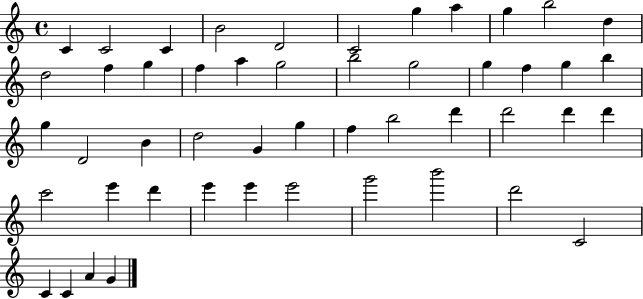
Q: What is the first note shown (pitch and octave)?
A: C4